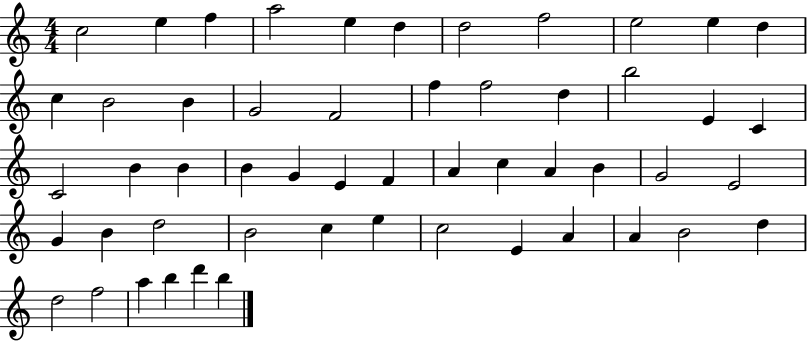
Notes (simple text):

C5/h E5/q F5/q A5/h E5/q D5/q D5/h F5/h E5/h E5/q D5/q C5/q B4/h B4/q G4/h F4/h F5/q F5/h D5/q B5/h E4/q C4/q C4/h B4/q B4/q B4/q G4/q E4/q F4/q A4/q C5/q A4/q B4/q G4/h E4/h G4/q B4/q D5/h B4/h C5/q E5/q C5/h E4/q A4/q A4/q B4/h D5/q D5/h F5/h A5/q B5/q D6/q B5/q